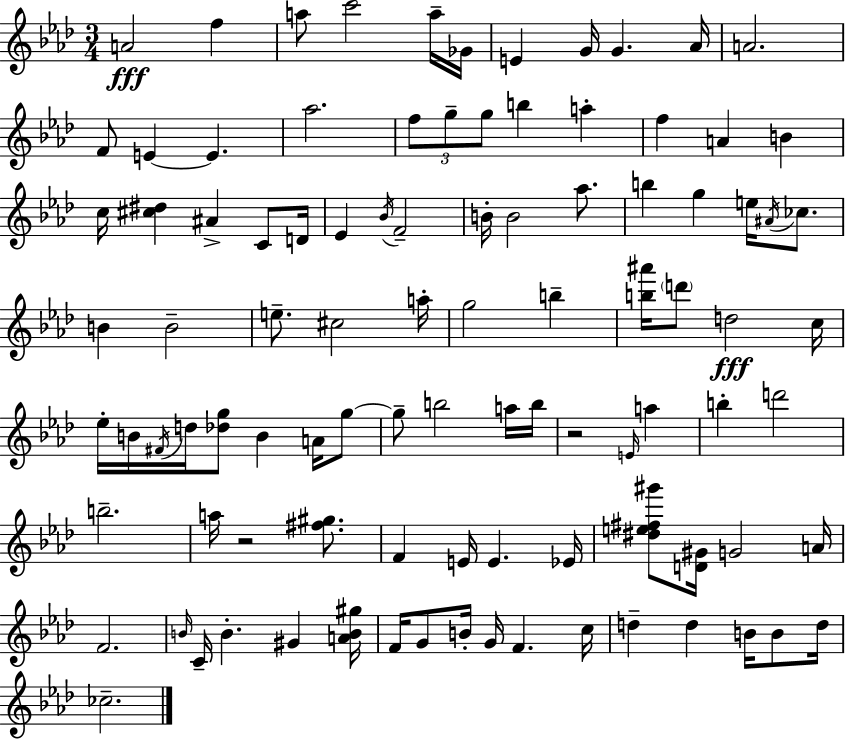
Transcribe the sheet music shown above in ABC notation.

X:1
T:
M:3/4
L:1/8
K:Ab
!fff!=A4 f2 | =a c'4 !tenuto!=a/2 _G/2 | =E2 G/2 G3 A/2 | =A6 |
F =E2- =E3 | a6 | (3f !tenuto!g g =b2 .=a2 | f2 =A2 =B2 |
c/2 [^c^d]2 !accent!^A2 =C =D/2 | E2 {/B/2} !tenuto!F4 | .=B/2 =B4 a3/2 | =b2 g2 =e/2 {/^A/2} _c3/2 |
=B2 !tenuto!=B4 | !tenuto!=e3/2 ^c4 .=a/2 | g4 !tenuto!=b2 | [=b^a']/2 =d' !fff!=d4 c/2 |
.e/2 =B/2 {/^F/2} =d/2 [_dg] =B2 =A/2 g- | !tenuto!g =b4 =a/2 =b/2 | z4 {=E/2} =a2 | .=b2 =d'4 |
!tenuto!=b6 | =a/2 z4 [^f^g]3/2 | F2 =E/2 =E3 _E/2 | [^d=e^f^g'] [=D^G]/2 =G4 =A/2 |
F6 | {=B/2} !tenuto!C/2 .=B3 ^G2 [=A=B^g]/2 | F/2 G .=B/2 G/2 F3 c/2 | !tenuto!=d2 =d2 =B/2 =B =d/2 |
!tenuto!_c6 |]